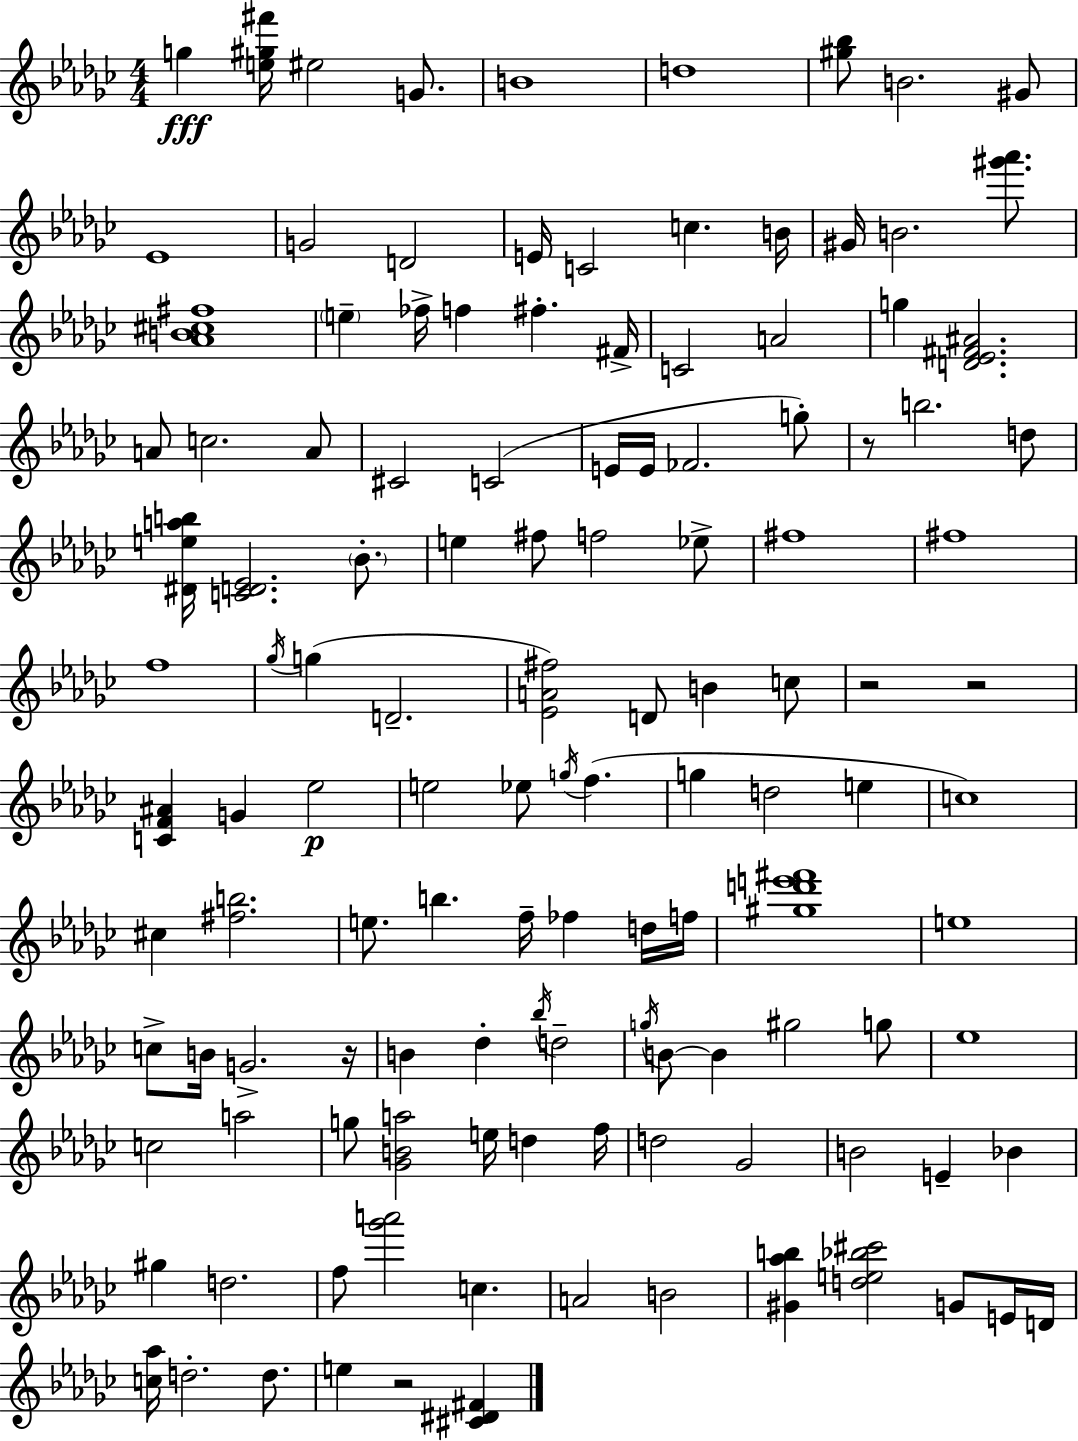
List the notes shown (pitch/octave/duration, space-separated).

G5/q [E5,G#5,F#6]/s E#5/h G4/e. B4/w D5/w [G#5,Bb5]/e B4/h. G#4/e Eb4/w G4/h D4/h E4/s C4/h C5/q. B4/s G#4/s B4/h. [G#6,Ab6]/e. [Ab4,B4,C#5,F#5]/w E5/q Fb5/s F5/q F#5/q. F#4/s C4/h A4/h G5/q [D4,Eb4,F#4,A#4]/h. A4/e C5/h. A4/e C#4/h C4/h E4/s E4/s Fb4/h. G5/e R/e B5/h. D5/e [D#4,E5,A5,B5]/s [C4,D4,Eb4]/h. Bb4/e. E5/q F#5/e F5/h Eb5/e F#5/w F#5/w F5/w {Gb5/s} G5/q D4/h. [Eb4,A4,F#5]/h D4/e B4/q C5/e R/h R/h [C4,F4,A#4]/q G4/q Eb5/h E5/h Eb5/e {G5/s} F5/q. G5/q D5/h E5/q C5/w C#5/q [F#5,B5]/h. E5/e. B5/q. F5/s Fb5/q D5/s F5/s [G#5,D6,E6,F#6]/w E5/w C5/e B4/s G4/h. R/s B4/q Db5/q {Bb5/s} D5/h {G5/s} B4/e B4/q G#5/h G5/e Eb5/w C5/h A5/h G5/e [Gb4,B4,A5]/h E5/s D5/q F5/s D5/h Gb4/h B4/h E4/q Bb4/q G#5/q D5/h. F5/e [Gb6,A6]/h C5/q. A4/h B4/h [G#4,Ab5,B5]/q [D5,E5,Bb5,C#6]/h G4/e E4/s D4/s [C5,Ab5]/s D5/h. D5/e. E5/q R/h [C#4,D#4,F#4]/q